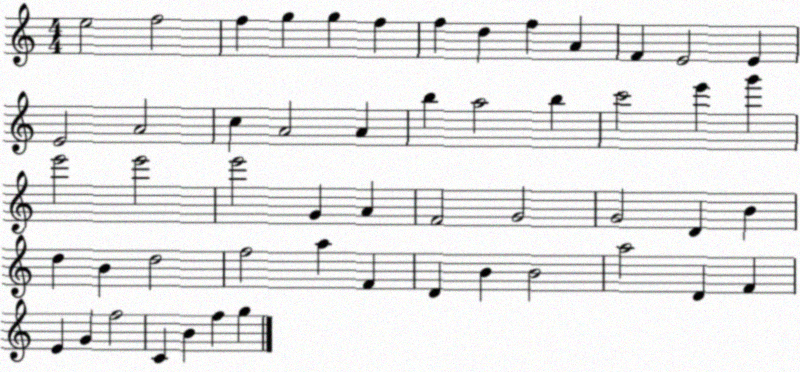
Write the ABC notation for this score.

X:1
T:
M:4/4
L:1/8
K:C
e4 f4 | f2 g2 g2 f2 | f2 d2 f2 A2 | F2 E4 E2 |
E4 A4 | c2 A4 A2 | b2 a4 b2 | c'4 e'2 g'2 |
e'4 e'4 | e'4 G2 A2 | F4 G4 | G4 D2 B2 |
d2 B2 d4 | f4 a2 F2 | D2 B2 B4 | a4 D2 F2 |
E2 G2 f4 | C2 B2 f2 g2 |]